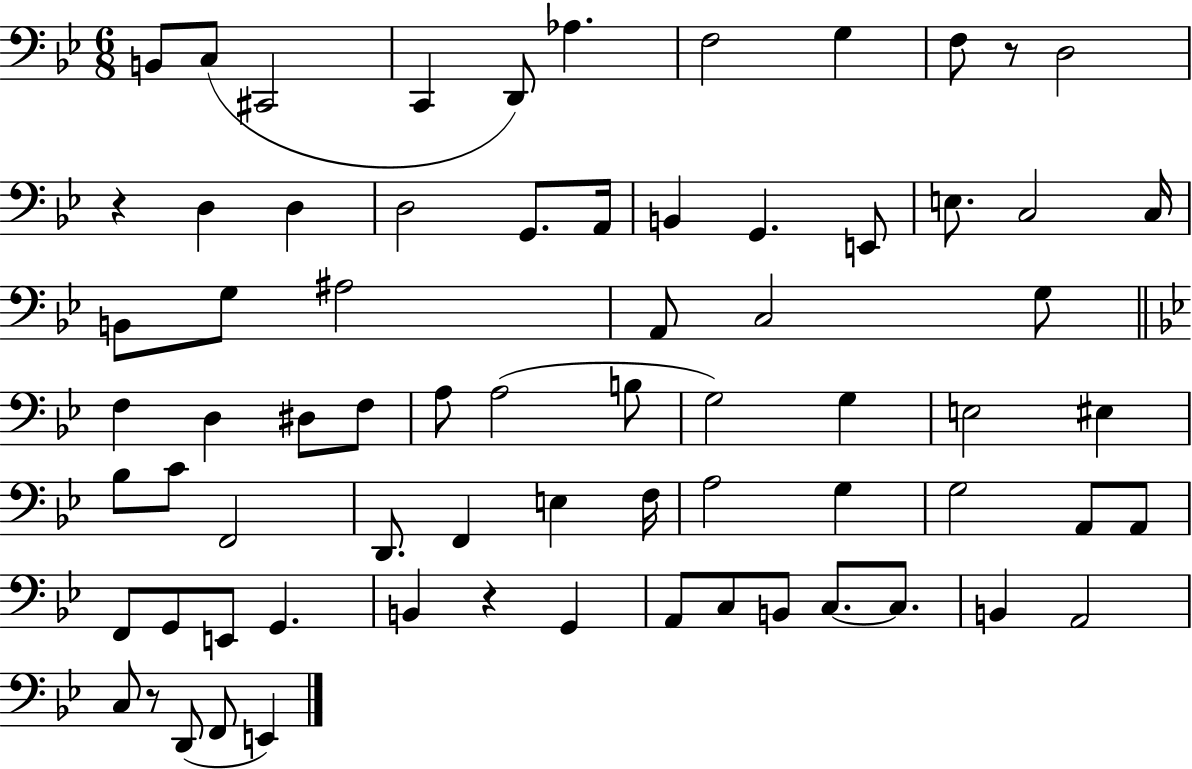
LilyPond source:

{
  \clef bass
  \numericTimeSignature
  \time 6/8
  \key bes \major
  b,8 c8( cis,2 | c,4 d,8) aes4. | f2 g4 | f8 r8 d2 | \break r4 d4 d4 | d2 g,8. a,16 | b,4 g,4. e,8 | e8. c2 c16 | \break b,8 g8 ais2 | a,8 c2 g8 | \bar "||" \break \key bes \major f4 d4 dis8 f8 | a8 a2( b8 | g2) g4 | e2 eis4 | \break bes8 c'8 f,2 | d,8. f,4 e4 f16 | a2 g4 | g2 a,8 a,8 | \break f,8 g,8 e,8 g,4. | b,4 r4 g,4 | a,8 c8 b,8 c8.~ c8. | b,4 a,2 | \break c8 r8 d,8( f,8 e,4) | \bar "|."
}